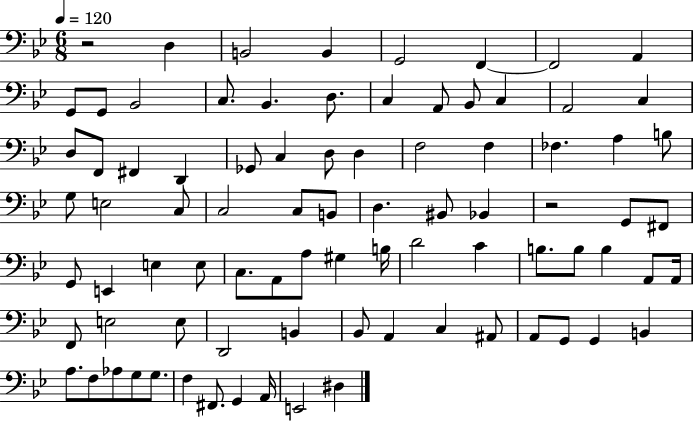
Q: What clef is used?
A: bass